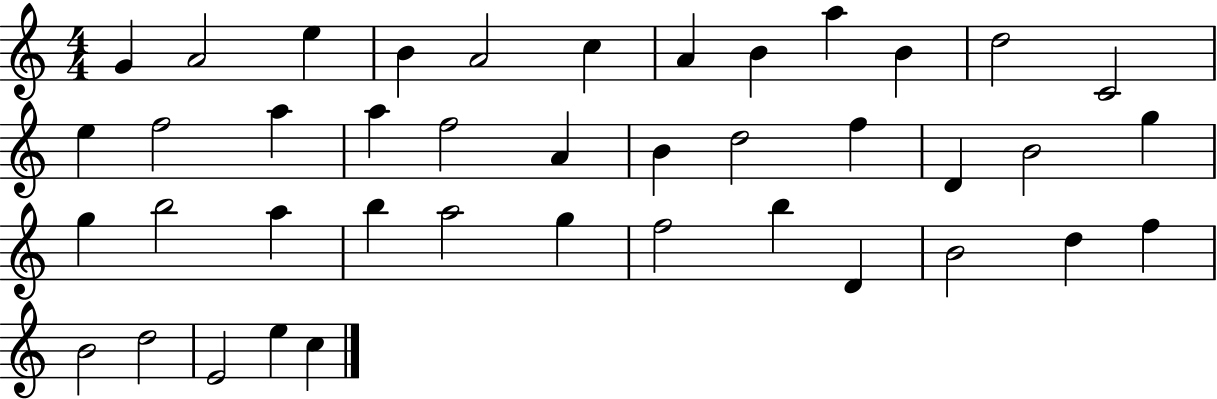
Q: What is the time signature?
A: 4/4